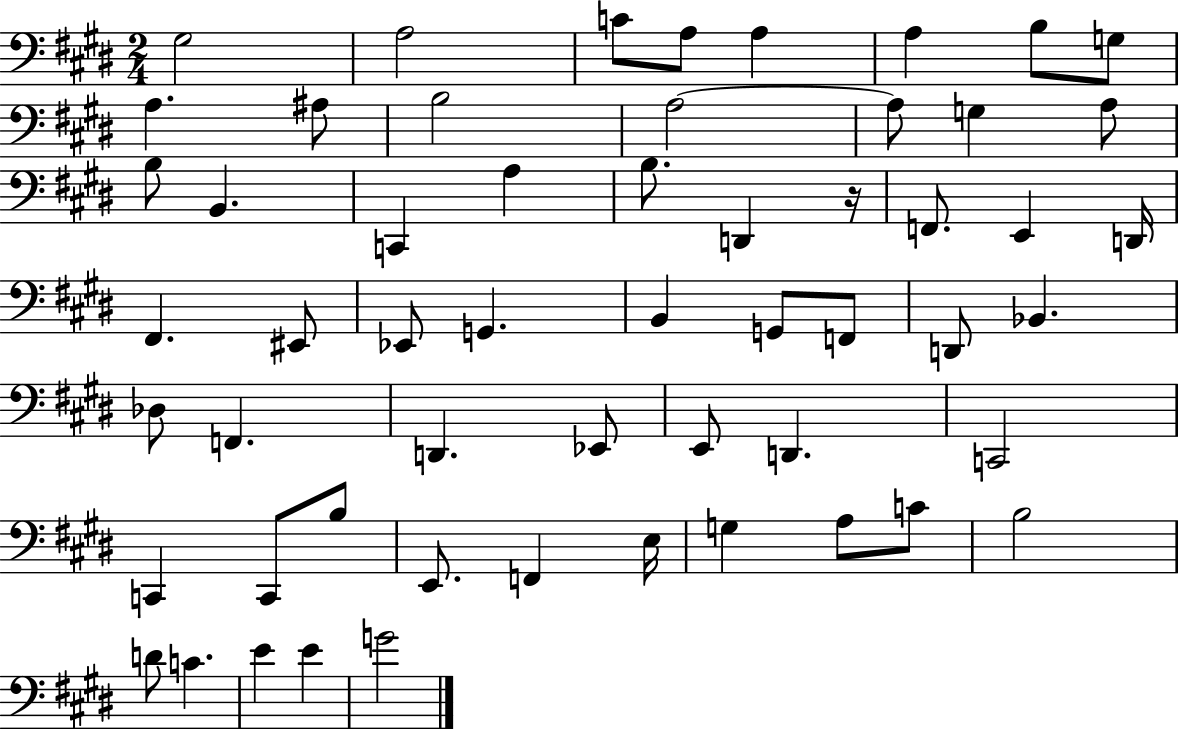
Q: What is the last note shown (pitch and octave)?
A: G4